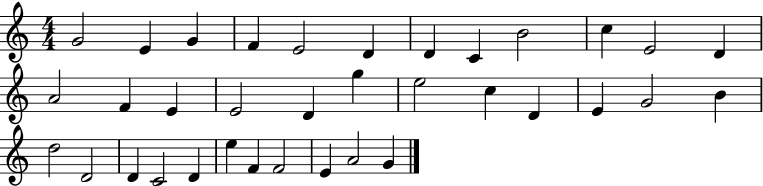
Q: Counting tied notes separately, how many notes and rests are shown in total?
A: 35